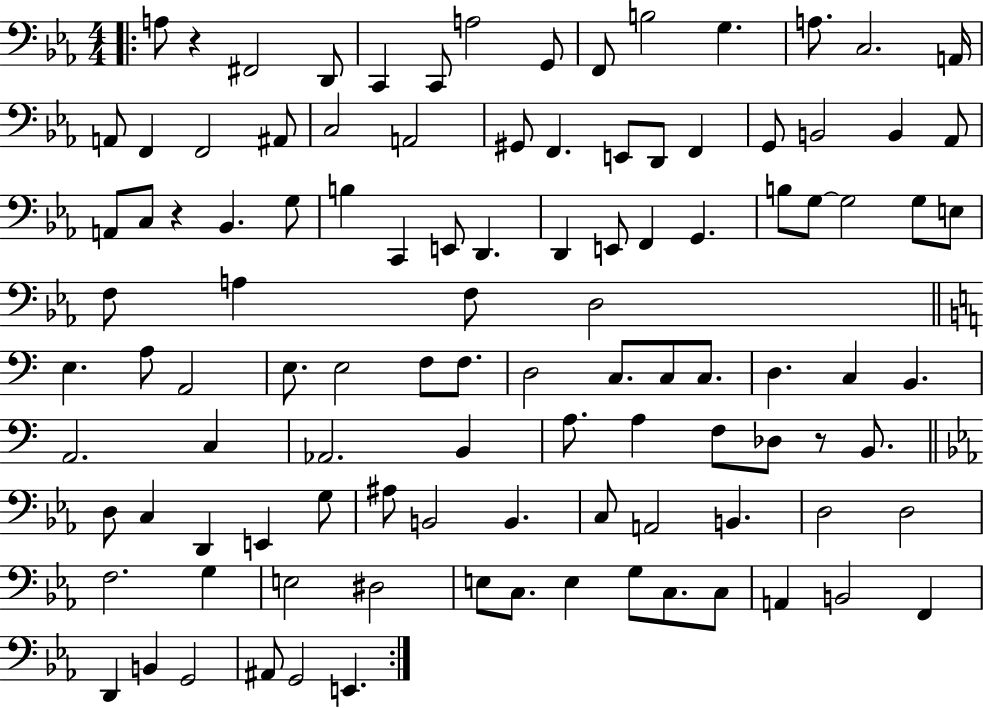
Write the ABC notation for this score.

X:1
T:
M:4/4
L:1/8
K:Eb clef=bass
|: =A, z2 ^F,,4 D,, | C,,2 C,, =A,4 G,, | F,, =B,4 G,3 | =A,3/2 C,6 =A,,/2 |
=A,, F,,2 F,,4 ^A,, | C,4 =A,,4 | ^G,, F,,3 =E,, D,, F,,2 | G,, =B,,4 =B,,2 A,, |
=A,, C, z2 B,,3 G, | =B,2 C,,2 =E,, D,,3 | D,,2 =E,, F,,2 G,,3 | =B, G,- G,4 G, =E, |
F, =A,2 F, D,4 ||
K:Am clef=bass
E,3 A, A,,4 | E,3/2 E,4 F, F,3/2 | D,4 C,3/2 C, C,3/2 | D,3 C,2 B,,3 |
A,,6 C,2 | _A,,6 B,,2 | A,3/2 A,2 F, _D, z B,,3/2 ||
K:Eb clef=bass
D, C,2 D,,2 =E,,2 G, | ^A, =B,,4 =B,,3 | C, =A,,4 =B,,3 | D,4 D,4 |
F,6 G,2 | =E,4 ^D,4 | =E, C,3/2 =E,2 G, C,3/2 C, | =A,,2 =B,,4 F,,2 |
D,,2 =B,,2 G,,4 | ^A,, G,,4 =E,,3 :|